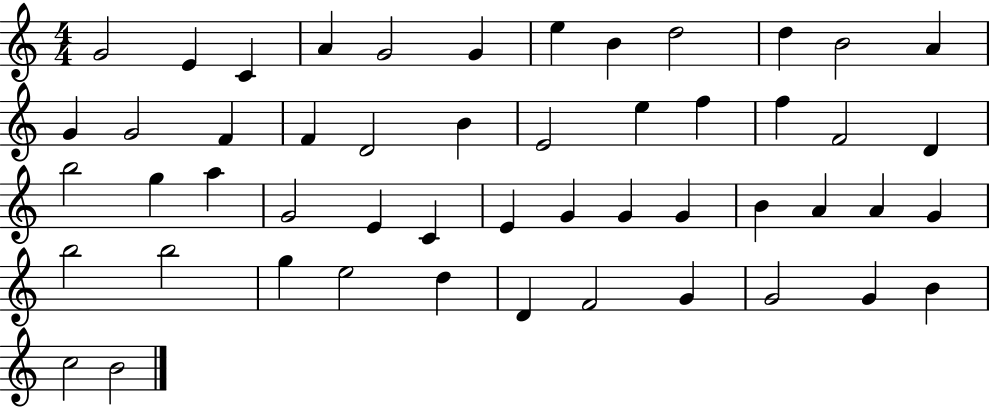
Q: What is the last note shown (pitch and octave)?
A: B4